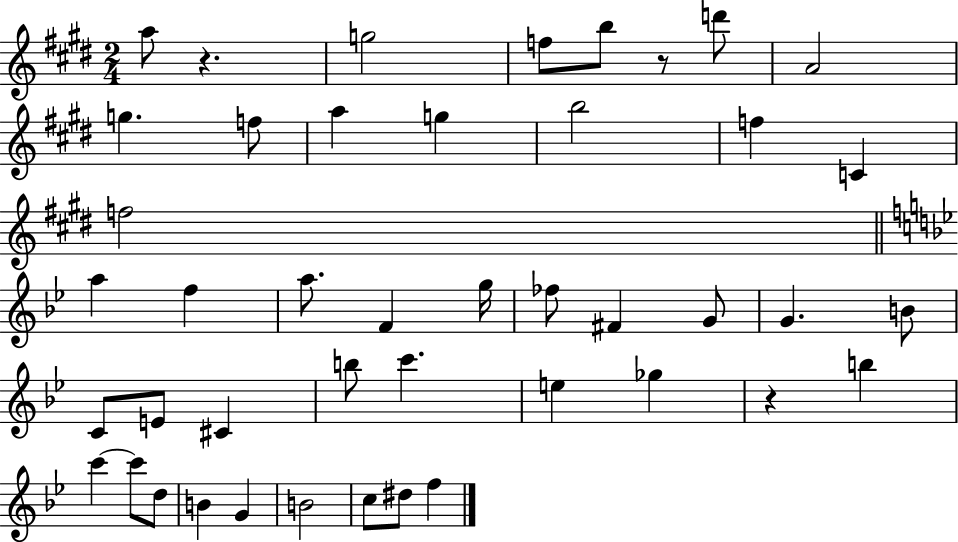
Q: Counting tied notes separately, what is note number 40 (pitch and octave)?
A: D#5